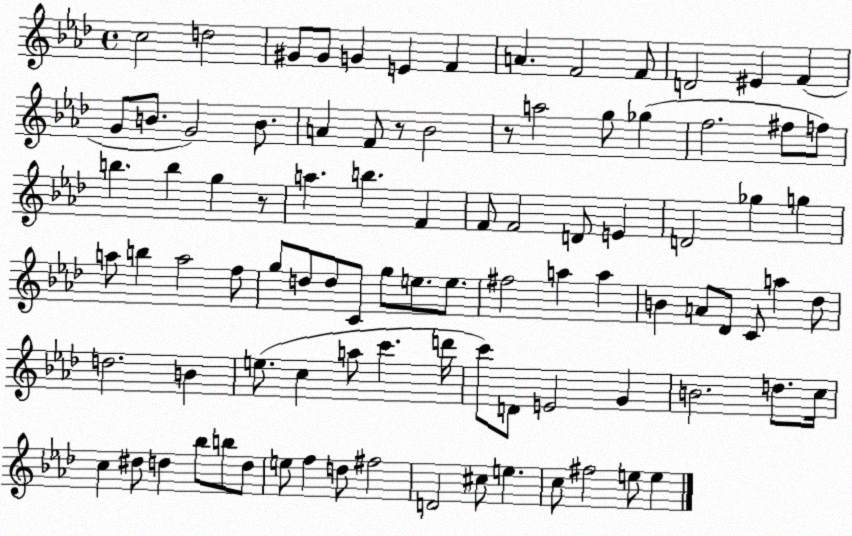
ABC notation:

X:1
T:
M:C
L:1/8
K:Ab
c4 =d4 | ^G ^G =G2 =E2 F2 | =A3 F4 F | =D4 ^E2 (F2 |
G =B3/2 G4) =B3/2 | =A2 F z B4 | z =a4 g (_g2 | f6 ^f =f) |
=b3 =b2 g2 z | =a3 =b3 F2 | F F4 =D =E2 | =D4 _g2 =g2 |
=a =b2 =a4 f | g =d =d C g =e3/2 =e3/2 | ^f4 =a2 =a2 | =B2 =A D C =a2 d |
=d6 =B2 | (=e3/2 c2 =a c'3 =d'/2 | c') =D =E4 G2 | =B6 =d3/2 c/2 |
c2 ^d =d2 b =b =d | =e f2 =d ^f4 | =D4 ^c =e3 | c ^f4 =e =e2 |]